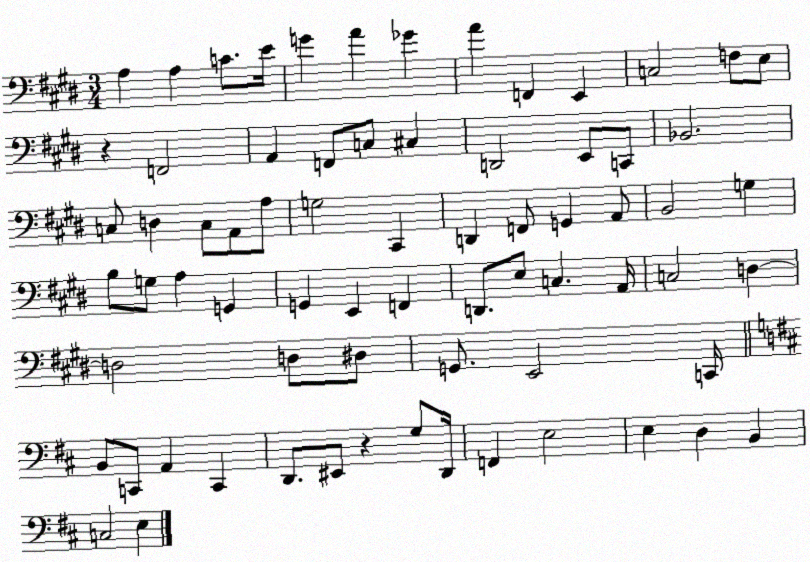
X:1
T:
M:3/4
L:1/8
K:E clef=bass
A,2 A,2 =C3/2 E/2 | =G2 A2 _G2 | A2 =F,,2 E,,2 | =C,4 =F, E, |
z2 =F,,4 | A,,2 =F,, =C, ^C,2 | =D,,4 E,, =C,, | _B,,6 |
=C, =D,2 =C, A,, A, | =G,4 C,,2 | =D,,2 =F,, =G,,2 A,, | B,,4 =G,2 |
B, =G, A,2 =G,,2 | =G,,2 E,,2 =F,,2 | =D,,3/2 E, =C,3 A,,/2 | =C,4 =D,2- |
=D,4 =D, ^D, | =G,,3/2 E,,4 =C,,/2 ||
K:Bm clef=bass
B,, =C,, A,,2 =C,,2 | D,,3/2 ^E,, z2 G, D,,/2 | =F,,2 E,4 | E,2 D,2 B,,2 |
=C,4 E,2 |]